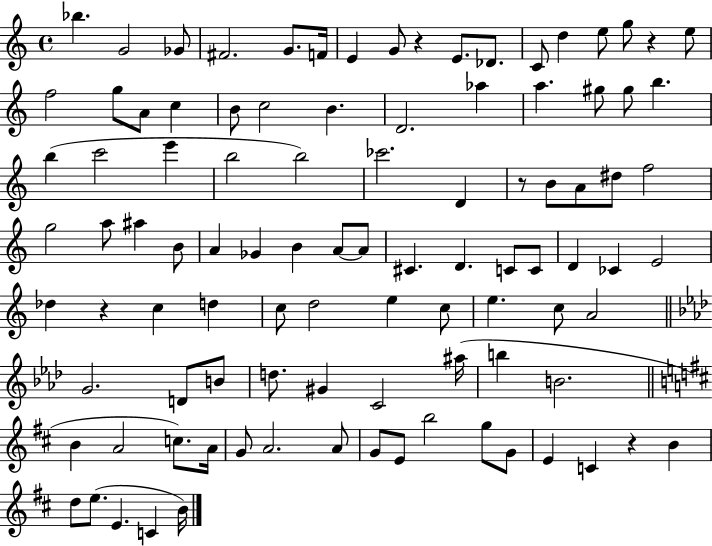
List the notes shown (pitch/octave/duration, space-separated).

Bb5/q. G4/h Gb4/e F#4/h. G4/e. F4/s E4/q G4/e R/q E4/e. Db4/e. C4/e D5/q E5/e G5/e R/q E5/e F5/h G5/e A4/e C5/q B4/e C5/h B4/q. D4/h. Ab5/q A5/q. G#5/e G#5/e B5/q. B5/q C6/h E6/q B5/h B5/h Cb6/h. D4/q R/e B4/e A4/e D#5/e F5/h G5/h A5/e A#5/q B4/e A4/q Gb4/q B4/q A4/e A4/e C#4/q. D4/q. C4/e C4/e D4/q Cb4/q E4/h Db5/q R/q C5/q D5/q C5/e D5/h E5/q C5/e E5/q. C5/e A4/h G4/h. D4/e B4/e D5/e. G#4/q C4/h A#5/s B5/q B4/h. B4/q A4/h C5/e. A4/s G4/e A4/h. A4/e G4/e E4/e B5/h G5/e G4/e E4/q C4/q R/q B4/q D5/e E5/e. E4/q. C4/q B4/s